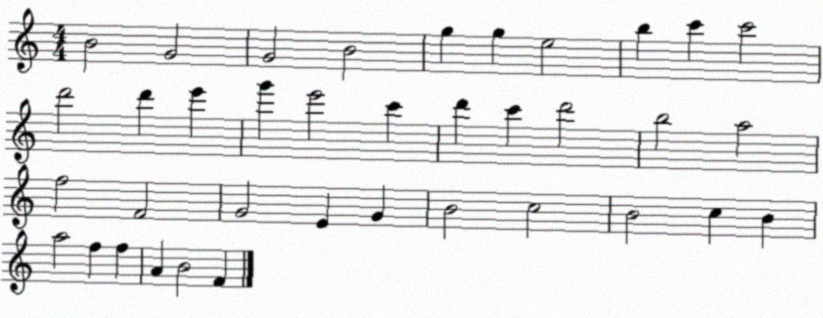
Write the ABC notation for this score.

X:1
T:
M:4/4
L:1/8
K:C
B4 G4 | G4 B4 | g2 g2 e4 | b2 c'2 c'4 |
d'4 d'2 e'2 | g'2 e'4 c'2 | d'2 c'2 d'4 | b4 a4 |
f4 F4 | G4 E2 G2 | B4 c4 | B4 c2 B2 |
a4 f2 f2 | A2 B4 F2 |]